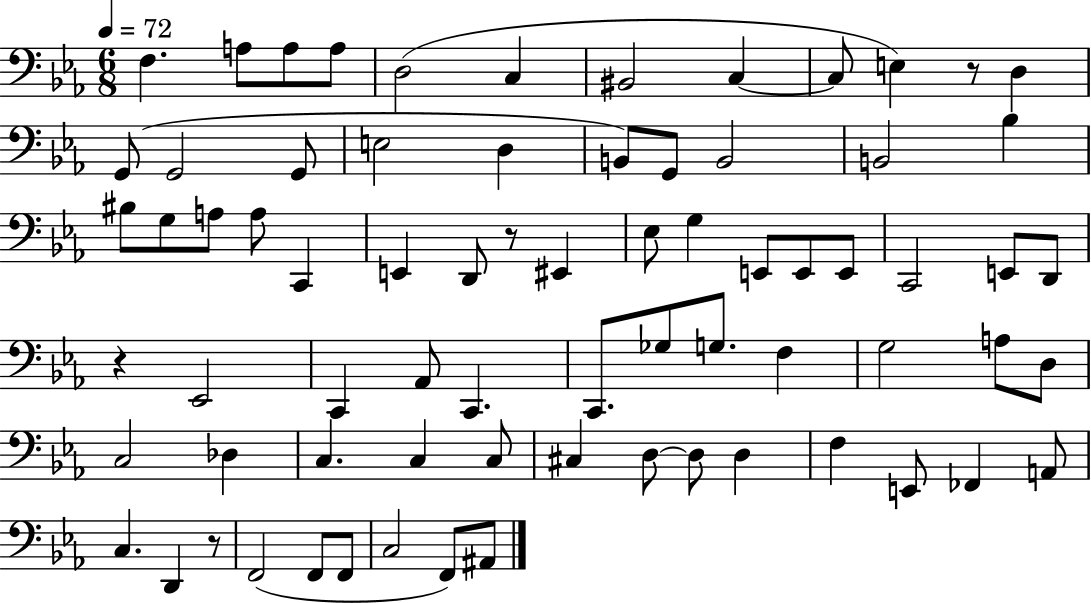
F3/q. A3/e A3/e A3/e D3/h C3/q B#2/h C3/q C3/e E3/q R/e D3/q G2/e G2/h G2/e E3/h D3/q B2/e G2/e B2/h B2/h Bb3/q B#3/e G3/e A3/e A3/e C2/q E2/q D2/e R/e E#2/q Eb3/e G3/q E2/e E2/e E2/e C2/h E2/e D2/e R/q Eb2/h C2/q Ab2/e C2/q. C2/e. Gb3/e G3/e. F3/q G3/h A3/e D3/e C3/h Db3/q C3/q. C3/q C3/e C#3/q D3/e D3/e D3/q F3/q E2/e Fb2/q A2/e C3/q. D2/q R/e F2/h F2/e F2/e C3/h F2/e A#2/e